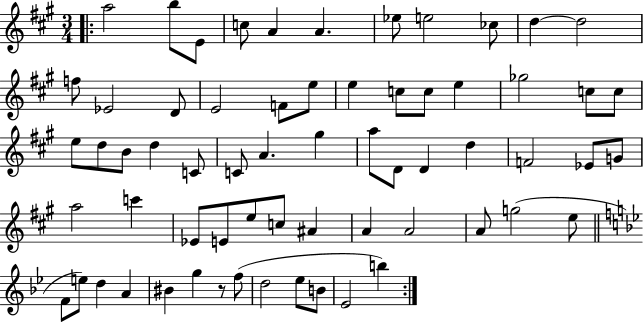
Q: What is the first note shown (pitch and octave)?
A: A5